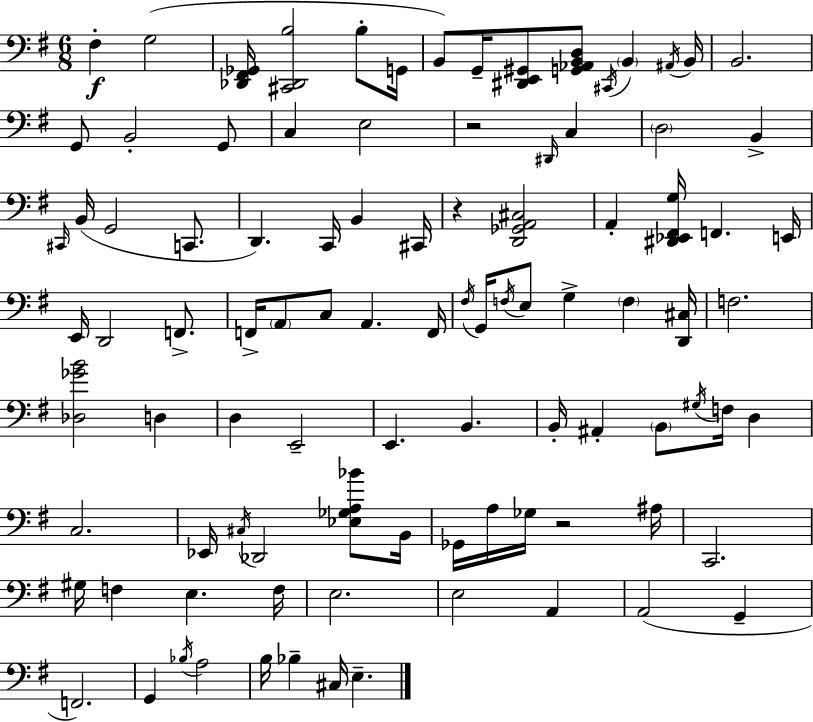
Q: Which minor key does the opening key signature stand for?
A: E minor